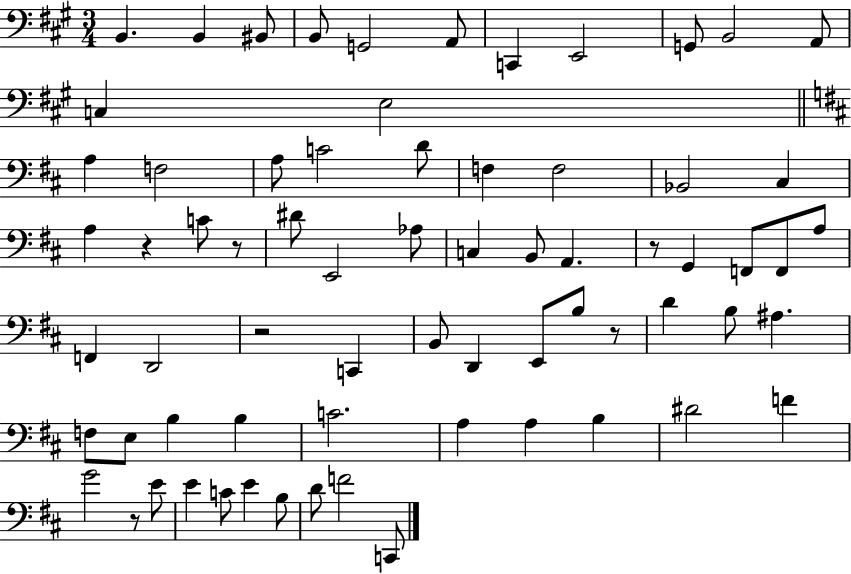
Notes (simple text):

B2/q. B2/q B#2/e B2/e G2/h A2/e C2/q E2/h G2/e B2/h A2/e C3/q E3/h A3/q F3/h A3/e C4/h D4/e F3/q F3/h Bb2/h C#3/q A3/q R/q C4/e R/e D#4/e E2/h Ab3/e C3/q B2/e A2/q. R/e G2/q F2/e F2/e A3/e F2/q D2/h R/h C2/q B2/e D2/q E2/e B3/e R/e D4/q B3/e A#3/q. F3/e E3/e B3/q B3/q C4/h. A3/q A3/q B3/q D#4/h F4/q G4/h R/e E4/e E4/q C4/e E4/q B3/e D4/e F4/h C2/e